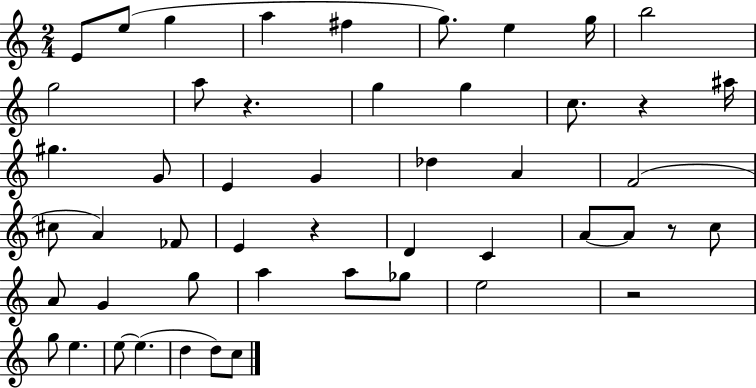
{
  \clef treble
  \numericTimeSignature
  \time 2/4
  \key c \major
  e'8 e''8( g''4 | a''4 fis''4 | g''8.) e''4 g''16 | b''2 | \break g''2 | a''8 r4. | g''4 g''4 | c''8. r4 ais''16 | \break gis''4. g'8 | e'4 g'4 | des''4 a'4 | f'2( | \break cis''8 a'4) fes'8 | e'4 r4 | d'4 c'4 | a'8~ a'8 r8 c''8 | \break a'8 g'4 g''8 | a''4 a''8 ges''8 | e''2 | r2 | \break g''8 e''4. | e''8~ e''4.( | d''4 d''8) c''8 | \bar "|."
}